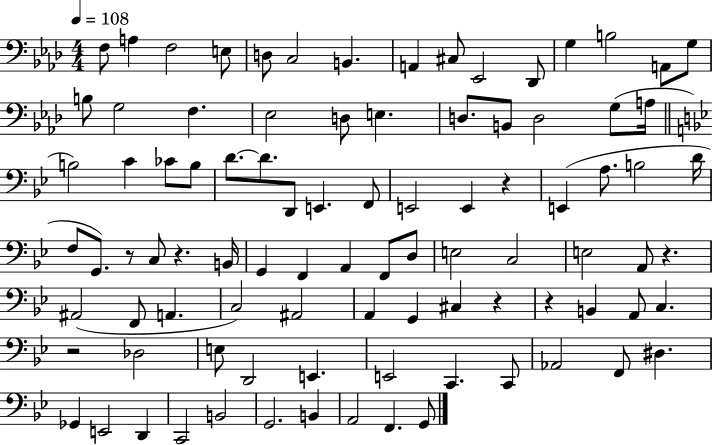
F3/e A3/q F3/h E3/e D3/e C3/h B2/q. A2/q C#3/e Eb2/h Db2/e G3/q B3/h A2/e G3/e B3/e G3/h F3/q. Eb3/h D3/e E3/q. D3/e. B2/e D3/h G3/e A3/s B3/h C4/q Cb4/e B3/e D4/e. D4/e. D2/e E2/q. F2/e E2/h E2/q R/q E2/q A3/e. B3/h D4/s F3/e G2/e. R/e C3/e R/q. B2/s G2/q F2/q A2/q F2/e D3/e E3/h C3/h E3/h A2/e R/q. A#2/h F2/e A2/q. C3/h A#2/h A2/q G2/q C#3/q R/q R/q B2/q A2/e C3/q. R/h Db3/h E3/e D2/h E2/q. E2/h C2/q. C2/e Ab2/h F2/e D#3/q. Gb2/q E2/h D2/q C2/h B2/h G2/h. B2/q A2/h F2/q. G2/e